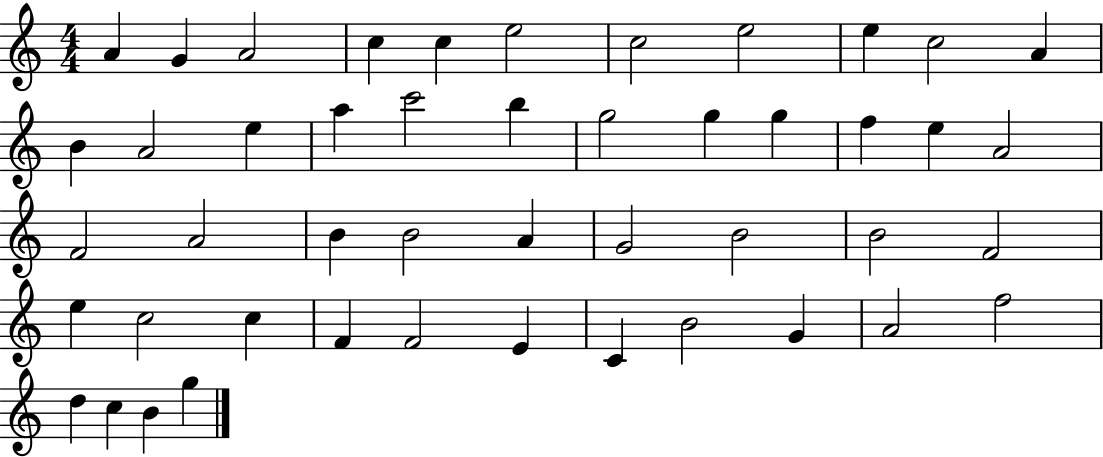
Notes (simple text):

A4/q G4/q A4/h C5/q C5/q E5/h C5/h E5/h E5/q C5/h A4/q B4/q A4/h E5/q A5/q C6/h B5/q G5/h G5/q G5/q F5/q E5/q A4/h F4/h A4/h B4/q B4/h A4/q G4/h B4/h B4/h F4/h E5/q C5/h C5/q F4/q F4/h E4/q C4/q B4/h G4/q A4/h F5/h D5/q C5/q B4/q G5/q